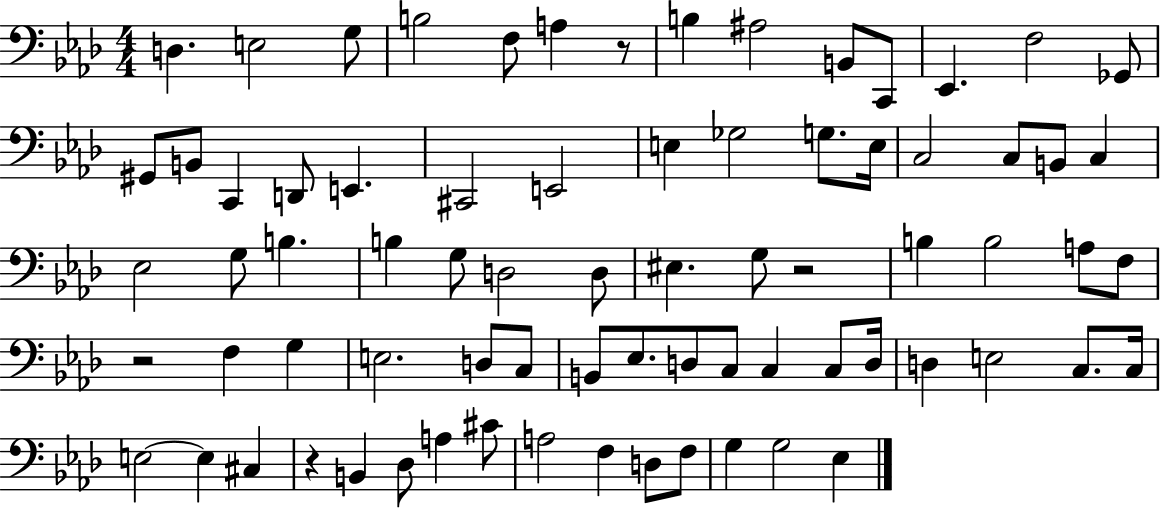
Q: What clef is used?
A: bass